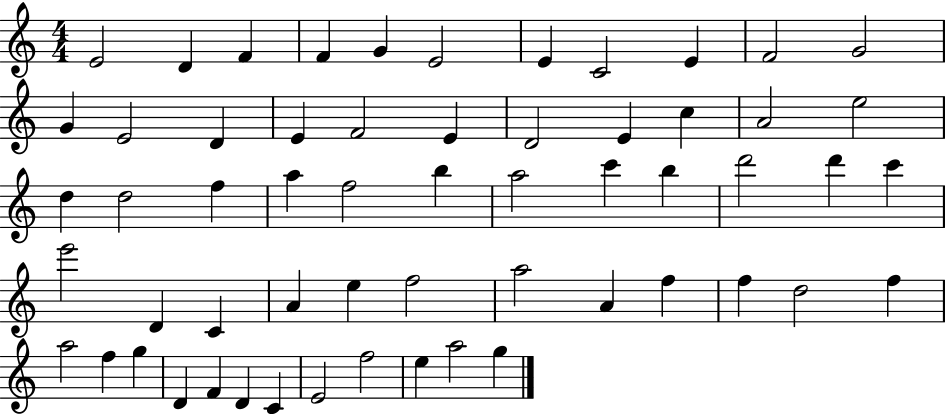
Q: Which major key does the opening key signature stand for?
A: C major